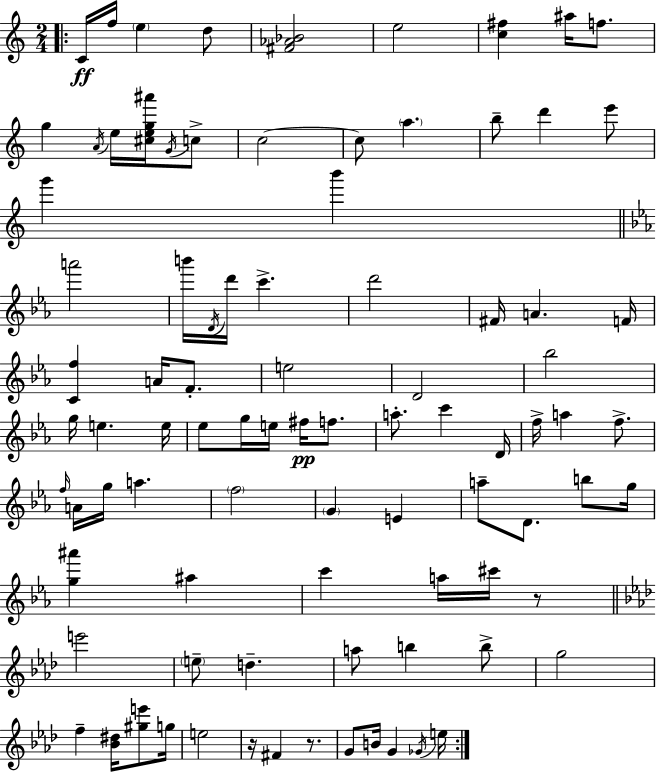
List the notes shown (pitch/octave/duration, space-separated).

C4/s F5/s E5/q D5/e [F#4,Ab4,Bb4]/h E5/h [C5,F#5]/q A#5/s F5/e. G5/q {A4/s} E5/s [C#5,E5,G5,A#6]/s {G4/s} C5/e C5/h C5/e A5/q. B5/e D6/q E6/e G6/q B6/q A6/h B6/s {D4/s} D6/s C6/q. D6/h F#4/s A4/q. F4/s [C4,F5]/q A4/s F4/e. E5/h D4/h Bb5/h G5/s E5/q. E5/s Eb5/e G5/s E5/s F#5/s F5/e. A5/e. C6/q D4/s F5/s A5/q F5/e. {F5/s} A4/s G5/s A5/q. F5/h G4/q E4/q A5/e D4/e. B5/e G5/s [G5,A#6]/q A#5/q C6/q A5/s C#6/s R/e E6/h E5/e D5/q. A5/e B5/q B5/e G5/h F5/q [Bb4,D#5]/s [G#5,E6]/e G5/s E5/h R/s F#4/q R/e. G4/e B4/s G4/q {Gb4/s} E5/s